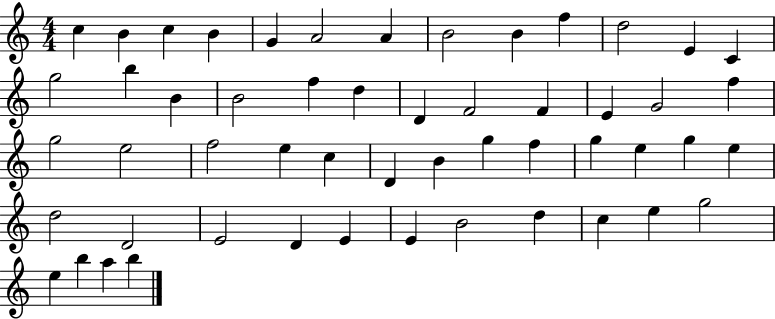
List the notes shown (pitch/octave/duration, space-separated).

C5/q B4/q C5/q B4/q G4/q A4/h A4/q B4/h B4/q F5/q D5/h E4/q C4/q G5/h B5/q B4/q B4/h F5/q D5/q D4/q F4/h F4/q E4/q G4/h F5/q G5/h E5/h F5/h E5/q C5/q D4/q B4/q G5/q F5/q G5/q E5/q G5/q E5/q D5/h D4/h E4/h D4/q E4/q E4/q B4/h D5/q C5/q E5/q G5/h E5/q B5/q A5/q B5/q